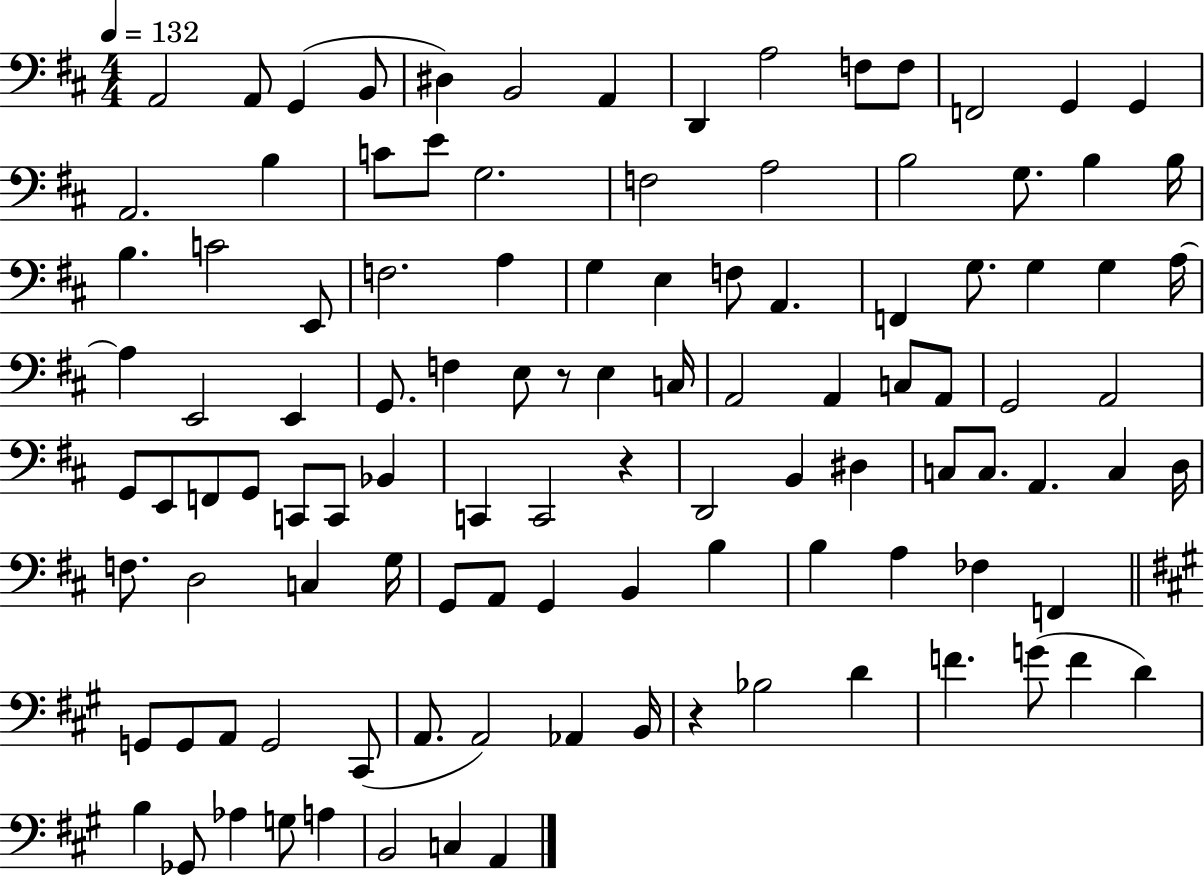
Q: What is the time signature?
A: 4/4